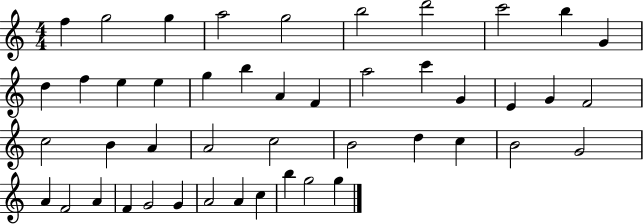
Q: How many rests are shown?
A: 0